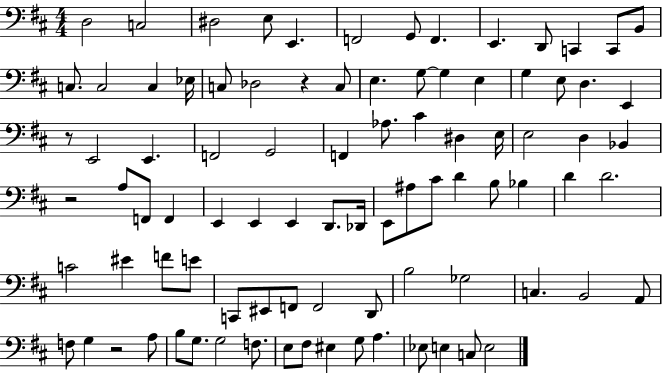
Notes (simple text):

D3/h C3/h D#3/h E3/e E2/q. F2/h G2/e F2/q. E2/q. D2/e C2/q C2/e B2/e C3/e. C3/h C3/q Eb3/s C3/e Db3/h R/q C3/e E3/q. G3/e G3/q E3/q G3/q E3/e D3/q. E2/q R/e E2/h E2/q. F2/h G2/h F2/q Ab3/e. C#4/q D#3/q E3/s E3/h D3/q Bb2/q R/h A3/e F2/e F2/q E2/q E2/q E2/q D2/e. Db2/s E2/e A#3/e C#4/e D4/q B3/e Bb3/q D4/q D4/h. C4/h E#4/q F4/e E4/e C2/e E#2/e F2/e F2/h D2/e B3/h Gb3/h C3/q. B2/h A2/e F3/e G3/q R/h A3/e B3/e G3/e. G3/h F3/e. E3/e F#3/e E#3/q G3/e A3/q. Eb3/e E3/q C3/e E3/h